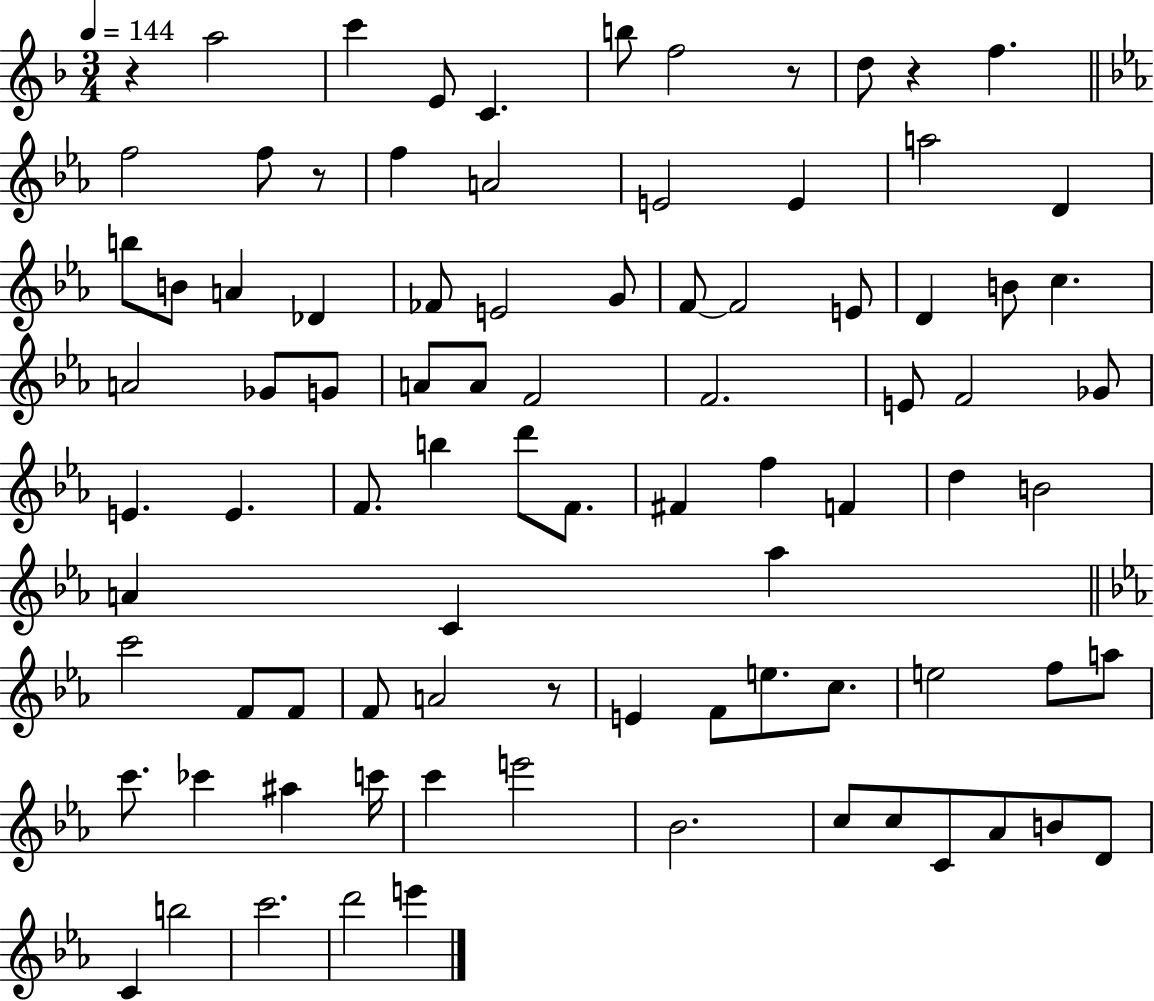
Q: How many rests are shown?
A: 5